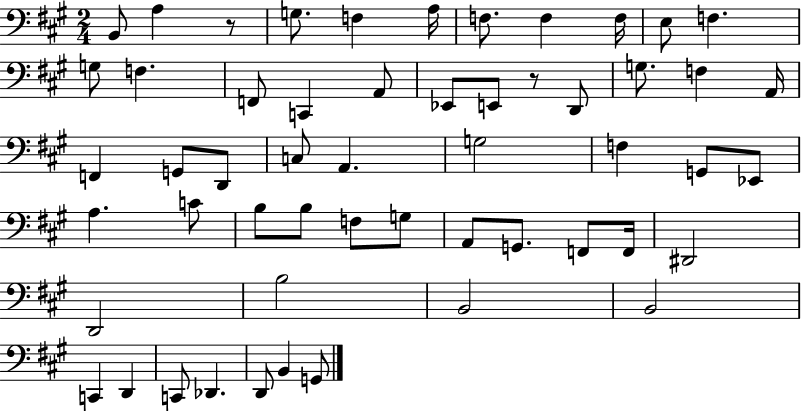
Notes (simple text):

B2/e A3/q R/e G3/e. F3/q A3/s F3/e. F3/q F3/s E3/e F3/q. G3/e F3/q. F2/e C2/q A2/e Eb2/e E2/e R/e D2/e G3/e. F3/q A2/s F2/q G2/e D2/e C3/e A2/q. G3/h F3/q G2/e Eb2/e A3/q. C4/e B3/e B3/e F3/e G3/e A2/e G2/e. F2/e F2/s D#2/h D2/h B3/h B2/h B2/h C2/q D2/q C2/e Db2/q. D2/e B2/q G2/e